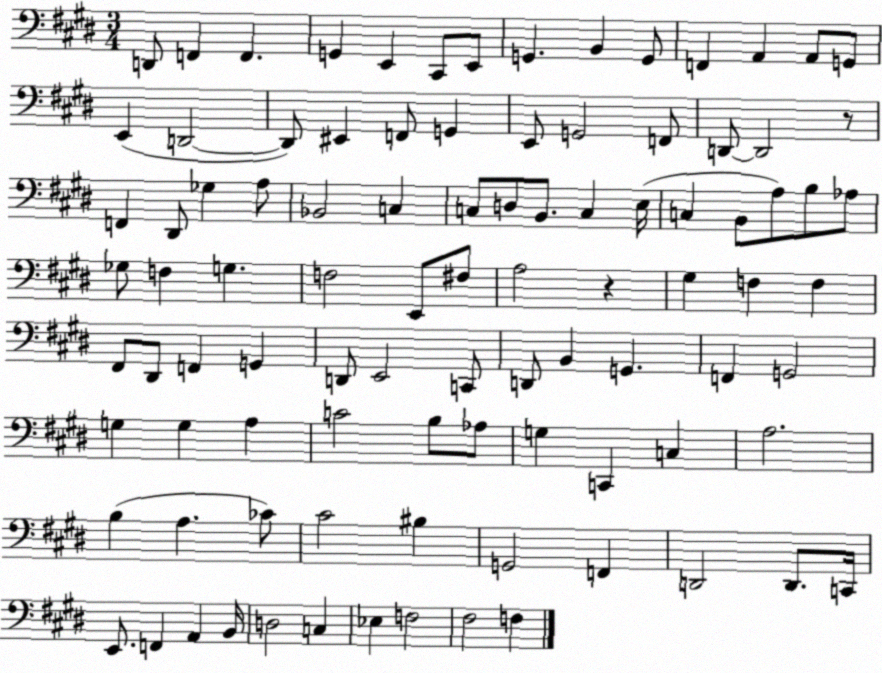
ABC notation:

X:1
T:
M:3/4
L:1/8
K:E clef=bass
=D,, =F,,2 =F,,3 | =G,,2 E,,2 C,, E,, | =G,,3 B,,2 =G,, | =F,,2 A,,2 A,, =G,, |
(E,,2 =D,,4- | =D,,) ^E,,2 =F,, =G,,2 | E,, =G,,4 =F,, | =D,,- =D,,4 z |
=F,,2 D,, _G,2 A, | _B,,4 =C,2 | =C, =D, B,,3/2 =C,2 (E,/2 | =C,2 B,, A,) B, _A, |
_G, =F,2 =G,3 | =F,4 E,, ^F, | A,4 z2 | G,2 =F,2 =F,2 |
F,, D,, =F,,2 =G,,2 | =D,, E,,4 =C,, | =D,, B,,2 =G,,3 | =F,,2 =G,,4 |
=G,2 =G,2 A,2 | =C4 B, _A, | =G,2 =C,,2 =C,2 | A,6 |
(B,2 A,3 _C) | C4 ^B,2 | =G,,4 =F,,2 | =D,,4 =D,,3/2 =C,,/2 |
E,,3/2 =F,,2 A,,2 B,,/2 | =D,4 =C,2 | _E,2 =F,4 | F,4 =F,2 |]